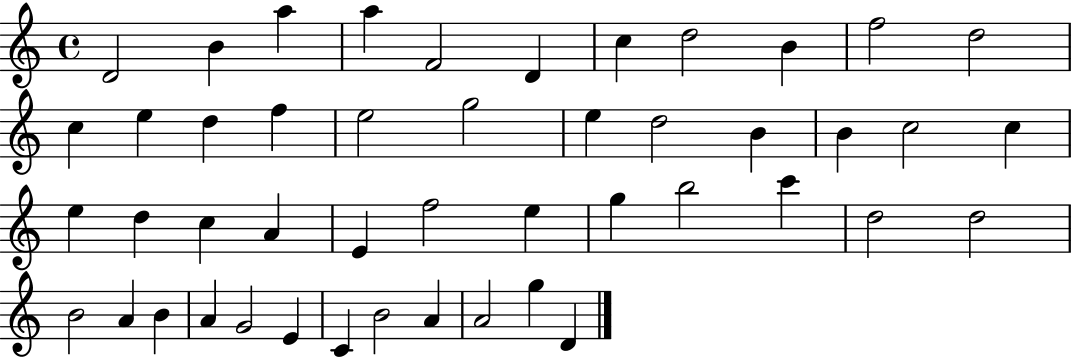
{
  \clef treble
  \time 4/4
  \defaultTimeSignature
  \key c \major
  d'2 b'4 a''4 | a''4 f'2 d'4 | c''4 d''2 b'4 | f''2 d''2 | \break c''4 e''4 d''4 f''4 | e''2 g''2 | e''4 d''2 b'4 | b'4 c''2 c''4 | \break e''4 d''4 c''4 a'4 | e'4 f''2 e''4 | g''4 b''2 c'''4 | d''2 d''2 | \break b'2 a'4 b'4 | a'4 g'2 e'4 | c'4 b'2 a'4 | a'2 g''4 d'4 | \break \bar "|."
}